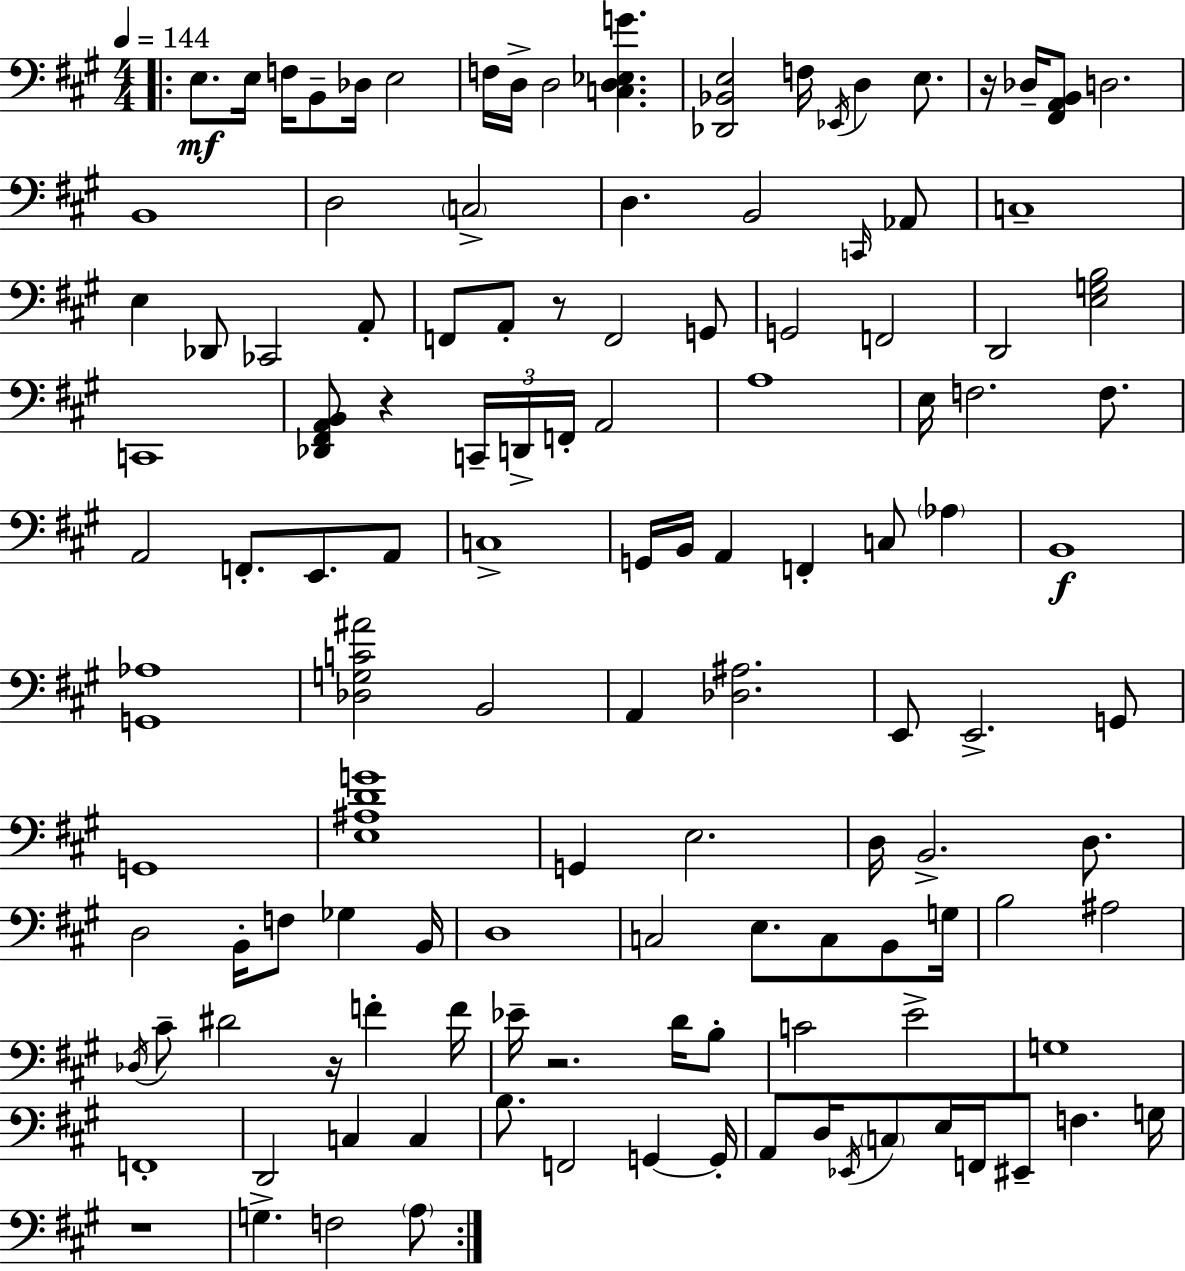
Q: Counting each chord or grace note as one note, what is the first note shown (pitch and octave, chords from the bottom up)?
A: E3